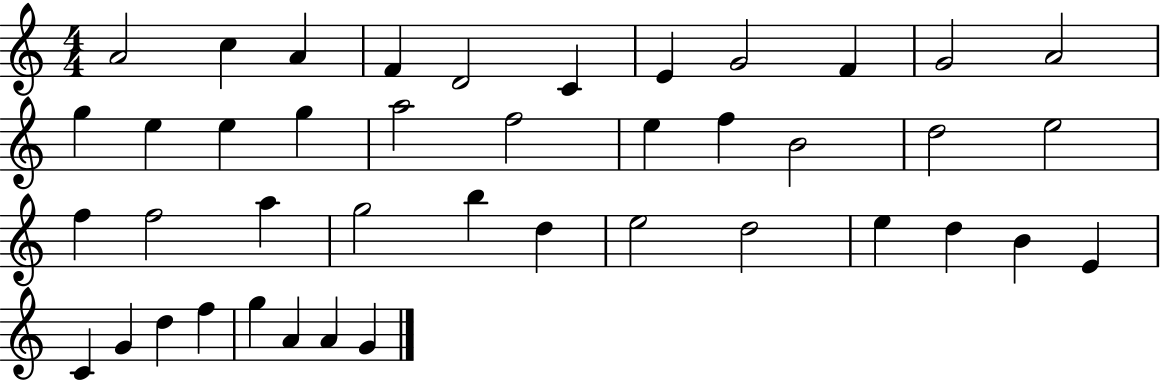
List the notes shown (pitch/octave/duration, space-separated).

A4/h C5/q A4/q F4/q D4/h C4/q E4/q G4/h F4/q G4/h A4/h G5/q E5/q E5/q G5/q A5/h F5/h E5/q F5/q B4/h D5/h E5/h F5/q F5/h A5/q G5/h B5/q D5/q E5/h D5/h E5/q D5/q B4/q E4/q C4/q G4/q D5/q F5/q G5/q A4/q A4/q G4/q